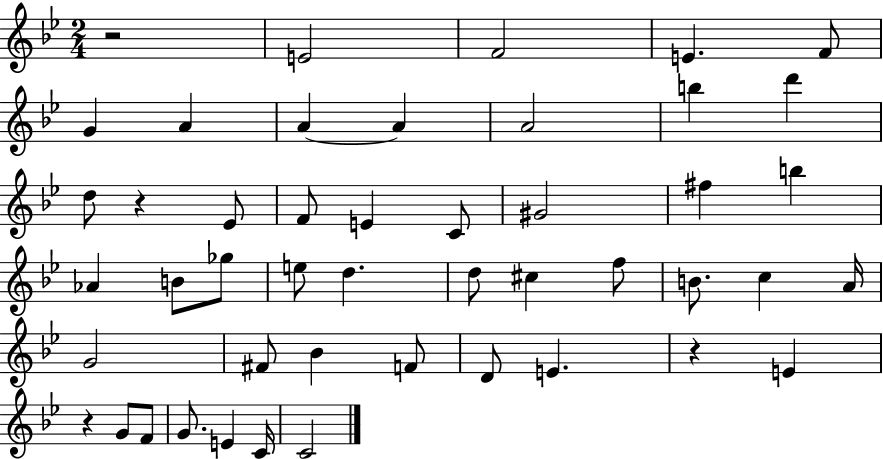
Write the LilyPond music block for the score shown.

{
  \clef treble
  \numericTimeSignature
  \time 2/4
  \key bes \major
  r2 | e'2 | f'2 | e'4. f'8 | \break g'4 a'4 | a'4~ a'4 | a'2 | b''4 d'''4 | \break d''8 r4 ees'8 | f'8 e'4 c'8 | gis'2 | fis''4 b''4 | \break aes'4 b'8 ges''8 | e''8 d''4. | d''8 cis''4 f''8 | b'8. c''4 a'16 | \break g'2 | fis'8 bes'4 f'8 | d'8 e'4. | r4 e'4 | \break r4 g'8 f'8 | g'8. e'4 c'16 | c'2 | \bar "|."
}